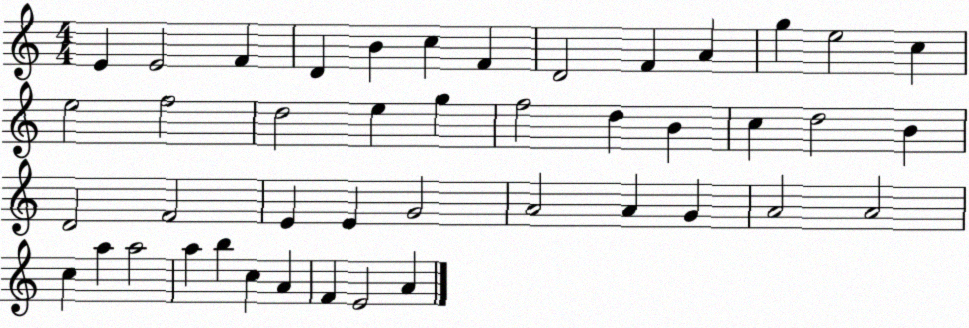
X:1
T:
M:4/4
L:1/8
K:C
E2 E4 F2 | D2 B2 c2 F2 | D4 F2 A2 | g2 e4 c2 |
e4 f4 | d4 e2 g2 | f4 d2 B2 | c2 d4 B2 |
D4 F4 | E2 E2 G4 | A4 A2 G2 | A4 A4 |
c2 a2 a4 | a2 b2 c2 A2 | F2 E4 A2 |]